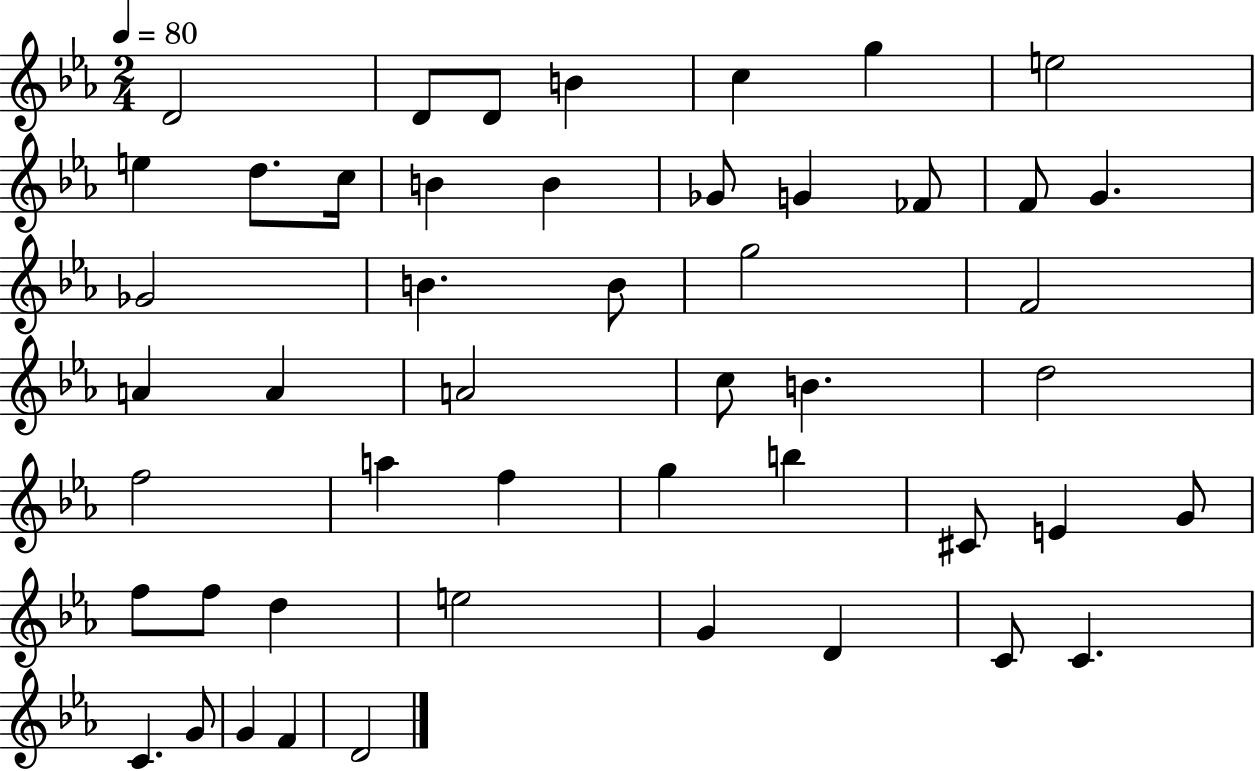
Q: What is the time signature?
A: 2/4